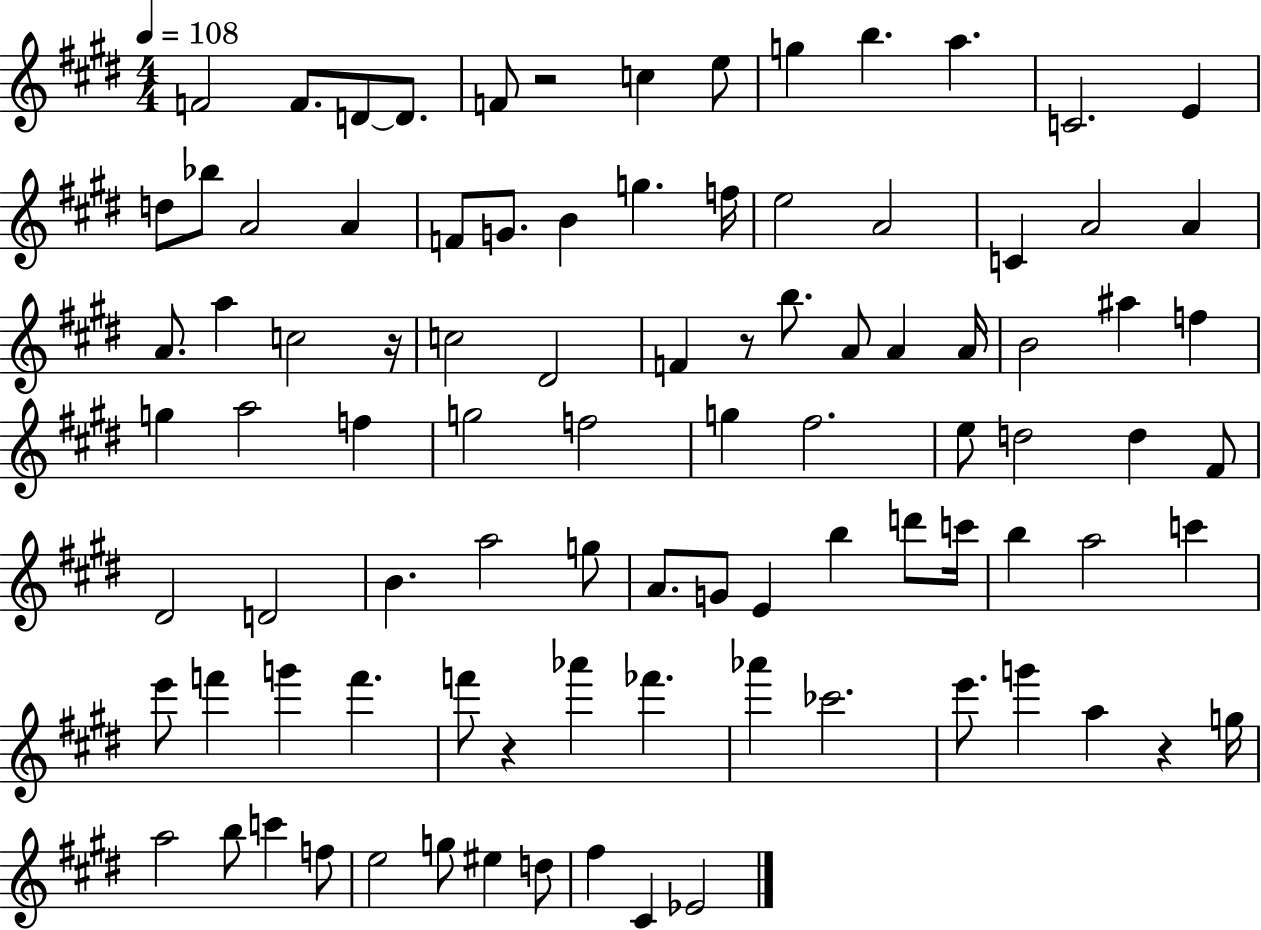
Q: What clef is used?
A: treble